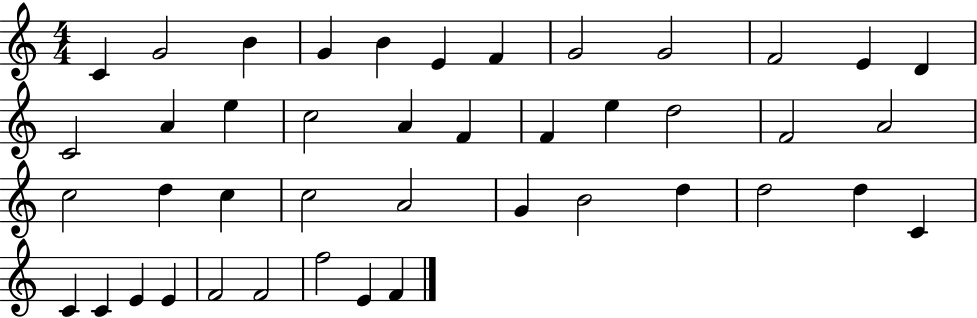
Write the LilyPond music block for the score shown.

{
  \clef treble
  \numericTimeSignature
  \time 4/4
  \key c \major
  c'4 g'2 b'4 | g'4 b'4 e'4 f'4 | g'2 g'2 | f'2 e'4 d'4 | \break c'2 a'4 e''4 | c''2 a'4 f'4 | f'4 e''4 d''2 | f'2 a'2 | \break c''2 d''4 c''4 | c''2 a'2 | g'4 b'2 d''4 | d''2 d''4 c'4 | \break c'4 c'4 e'4 e'4 | f'2 f'2 | f''2 e'4 f'4 | \bar "|."
}